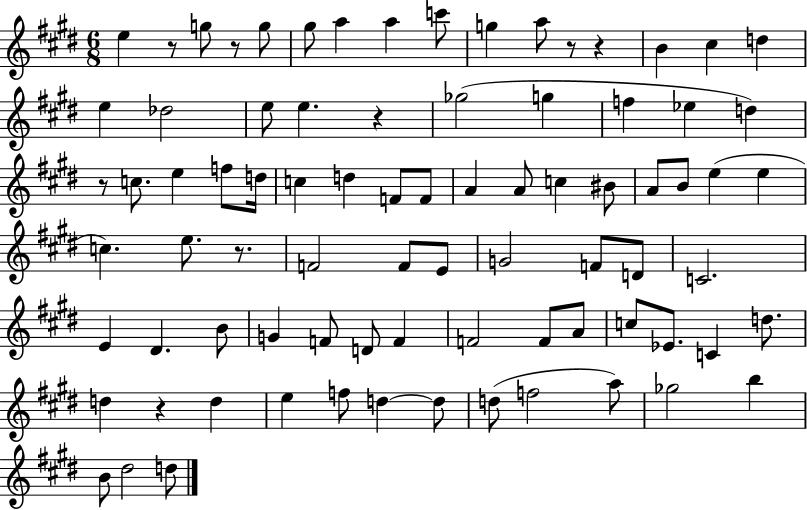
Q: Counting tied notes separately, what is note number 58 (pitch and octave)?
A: Eb4